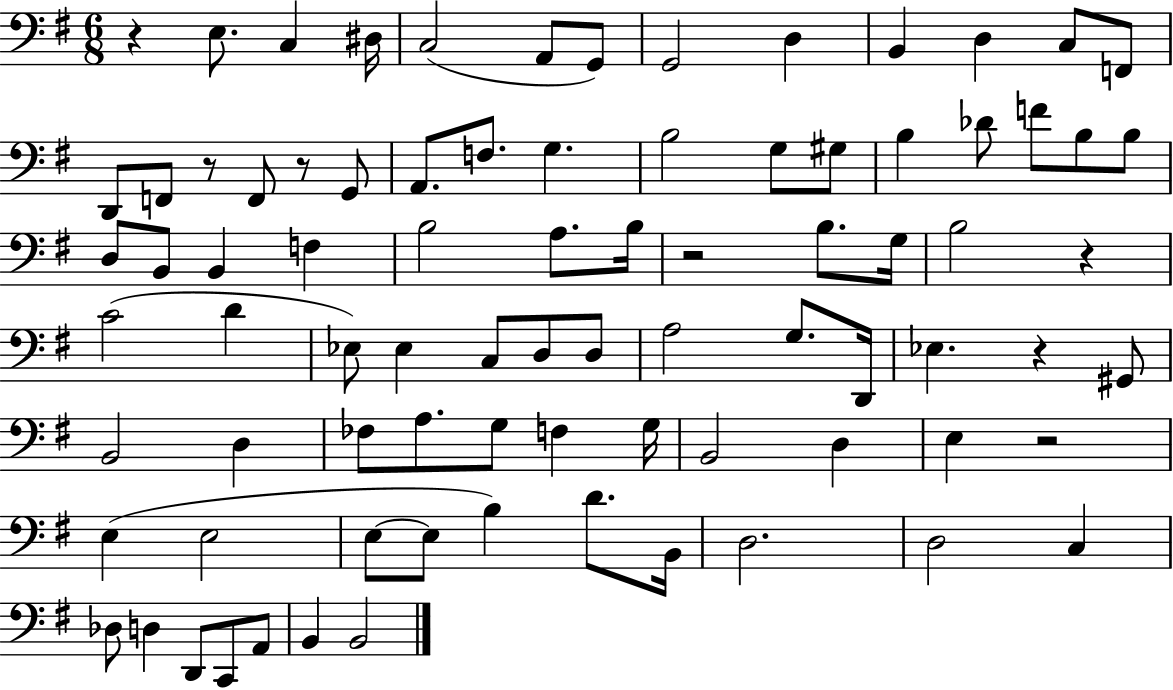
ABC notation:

X:1
T:
M:6/8
L:1/8
K:G clef=bass
z2 E,3/2 C,2 ^D,/2 | (C,4 A,, G,,) | G,,4 D,2 | B,,2 D,2 C, =F,, |
D,, =F,, z =F,, z G,, | A,,3/2 =F,3/2 G,3 | B,4 G, ^G, | B,2 _D =F B, B, |
D, B,, B,,2 =F,2 | B,4 A,3/2 B,/2 | z4 B,3/2 G,/2 | B,4 z2 |
(C4 D2 | _E,) _E,2 C, D, D, | A,4 G,3/2 D,,/2 | _E,3 z2 ^G,, |
B,,4 D,2 | _F, A,3/2 G, =F,2 G,/2 | B,,4 D,2 | E,2 z4 |
(E,2 E,4 | E,- E, B,2) D3/2 B,,/2 | D,6 | D,4 C,2 |
_D, =D,2 =D,, C,, A,, | B,,2 B,,4 |]